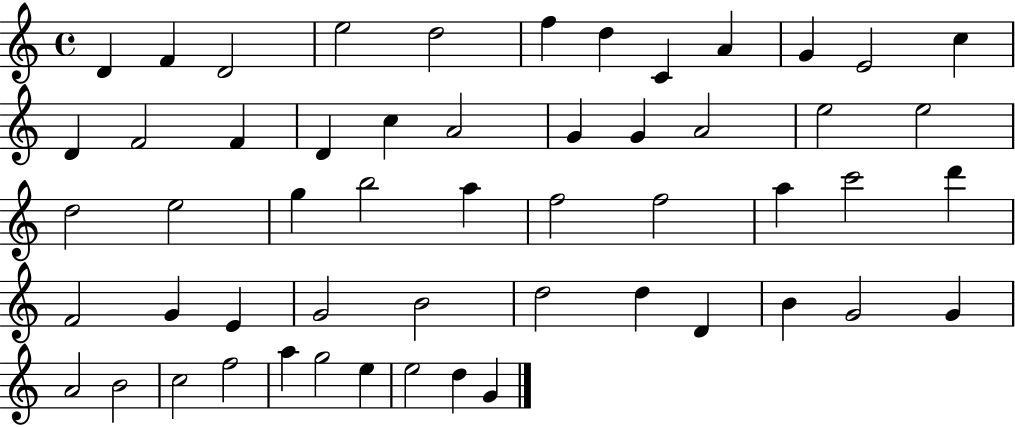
{
  \clef treble
  \time 4/4
  \defaultTimeSignature
  \key c \major
  d'4 f'4 d'2 | e''2 d''2 | f''4 d''4 c'4 a'4 | g'4 e'2 c''4 | \break d'4 f'2 f'4 | d'4 c''4 a'2 | g'4 g'4 a'2 | e''2 e''2 | \break d''2 e''2 | g''4 b''2 a''4 | f''2 f''2 | a''4 c'''2 d'''4 | \break f'2 g'4 e'4 | g'2 b'2 | d''2 d''4 d'4 | b'4 g'2 g'4 | \break a'2 b'2 | c''2 f''2 | a''4 g''2 e''4 | e''2 d''4 g'4 | \break \bar "|."
}